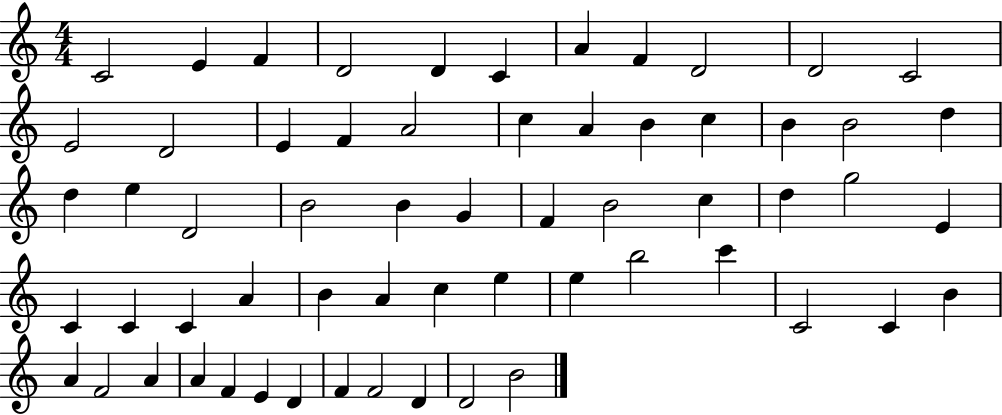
C4/h E4/q F4/q D4/h D4/q C4/q A4/q F4/q D4/h D4/h C4/h E4/h D4/h E4/q F4/q A4/h C5/q A4/q B4/q C5/q B4/q B4/h D5/q D5/q E5/q D4/h B4/h B4/q G4/q F4/q B4/h C5/q D5/q G5/h E4/q C4/q C4/q C4/q A4/q B4/q A4/q C5/q E5/q E5/q B5/h C6/q C4/h C4/q B4/q A4/q F4/h A4/q A4/q F4/q E4/q D4/q F4/q F4/h D4/q D4/h B4/h